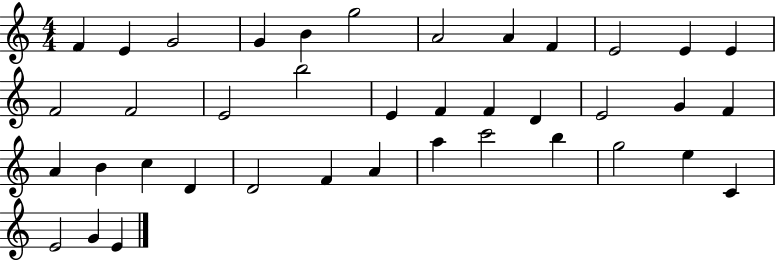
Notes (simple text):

F4/q E4/q G4/h G4/q B4/q G5/h A4/h A4/q F4/q E4/h E4/q E4/q F4/h F4/h E4/h B5/h E4/q F4/q F4/q D4/q E4/h G4/q F4/q A4/q B4/q C5/q D4/q D4/h F4/q A4/q A5/q C6/h B5/q G5/h E5/q C4/q E4/h G4/q E4/q